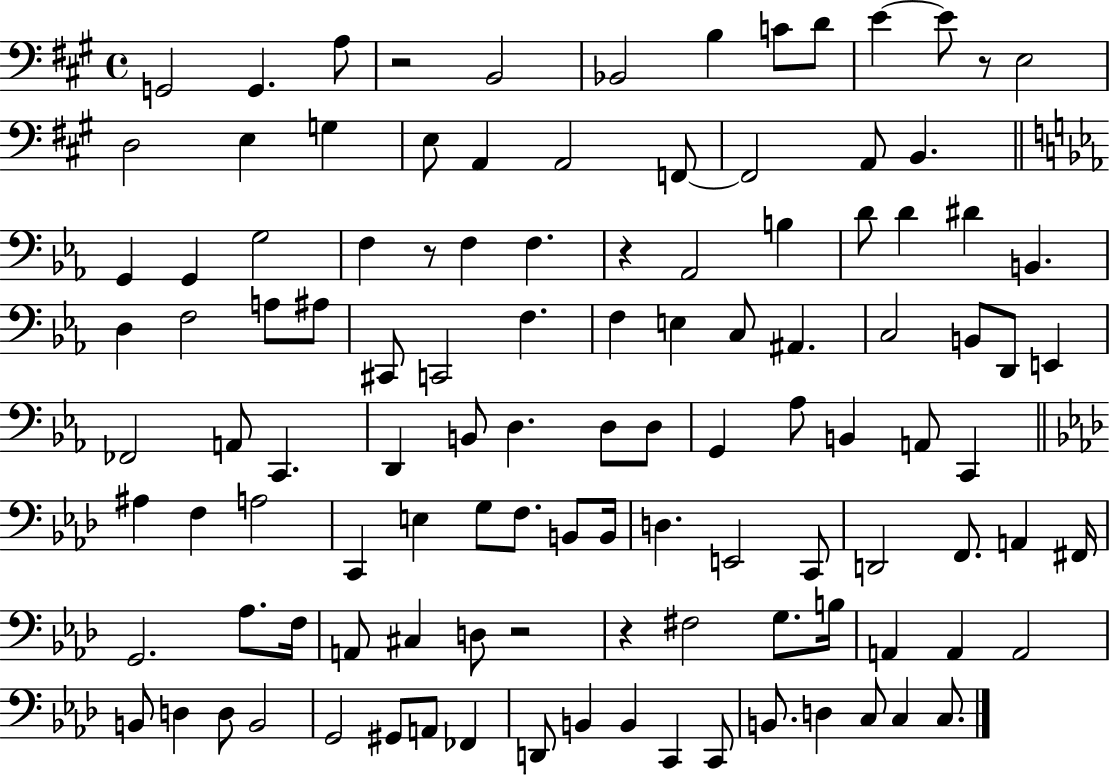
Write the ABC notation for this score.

X:1
T:
M:C
L:1/8
K:A clef=bass
=G,,4 =G,,3 A, | z4 B,,4 | _B,,4 =B,2 =C D | E2- E z E,4 |
D,4 E,2 =G,2 | E, A,,2 A,,4 =F,,- | =F,,4 A,, B,,3 ||
K:Eb clef=bass
G,,2 G,,2 G,4 | F,2 z F,2 F,3 | z2 A,,4 =B,2 | D D2 ^D2 =B,,3 |
D,2 F,4 =A, ^A, | ^C,, =C,,4 F,3 | F,2 =E,2 C, ^A,,3 | C,4 =B,, D,, =E,,2 |
_F,,4 =A,, C,,3 | D,,2 =B,, D,3 D, D, | G,,2 A, =B,,2 =A,, C,,2 ||
K:Ab clef=bass
^A,2 F,2 =A,4 | C,,2 =E,2 G, F,3/2 =B,, =B,,/2 | =D,3 =E,,4 C,, | =D,,4 F,,3/2 =A,,2 ^F,,/2 |
G,,6 A,3/2 F,/2 | =A,, ^C,2 =D, z4 | z2 ^F,4 G,3/2 =B,/2 | =A,,2 =A,,2 =A,,4 |
=B,, =D,2 =D, =B,,4 | G,,4 ^G,, =A,, _F,,2 | =D,, =B,,2 =B,,2 C,,2 C,, | =B,,3/2 =D,2 C, C,2 C,3/2 |]